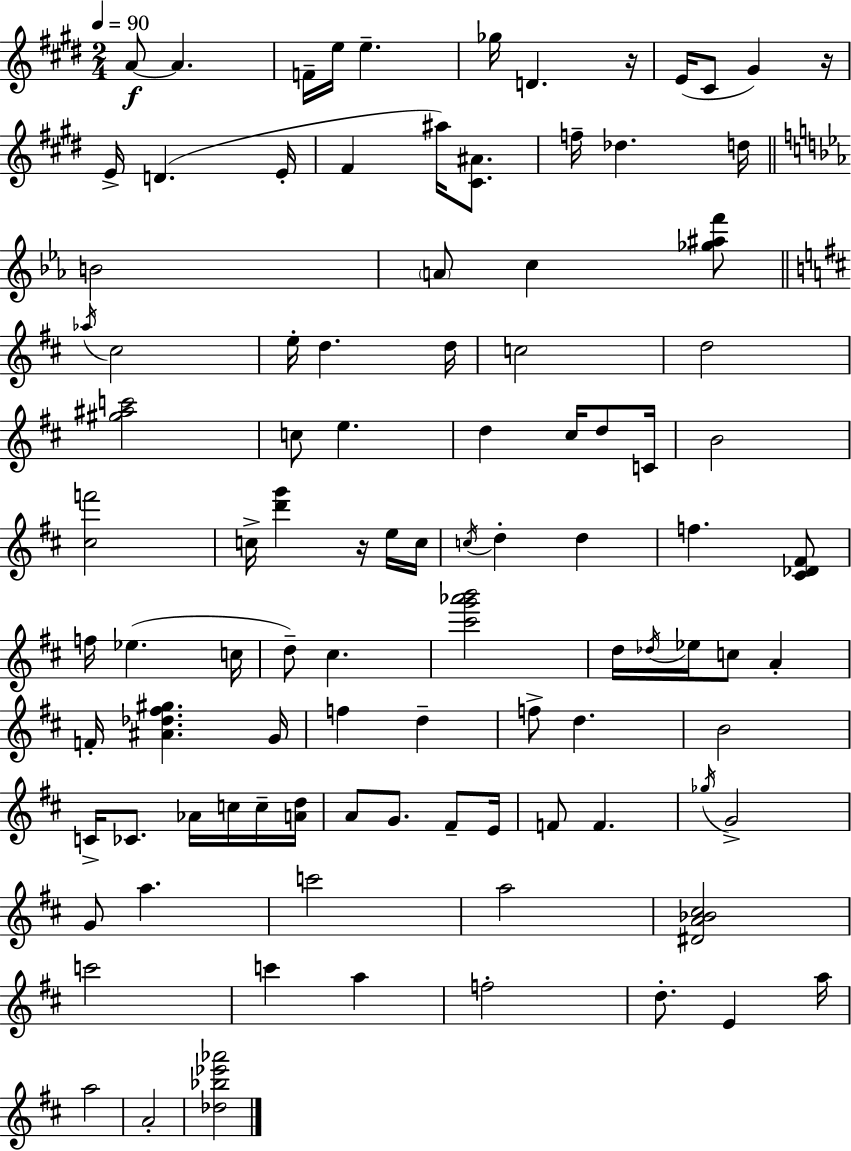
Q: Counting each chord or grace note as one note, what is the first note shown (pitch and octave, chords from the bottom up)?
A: A4